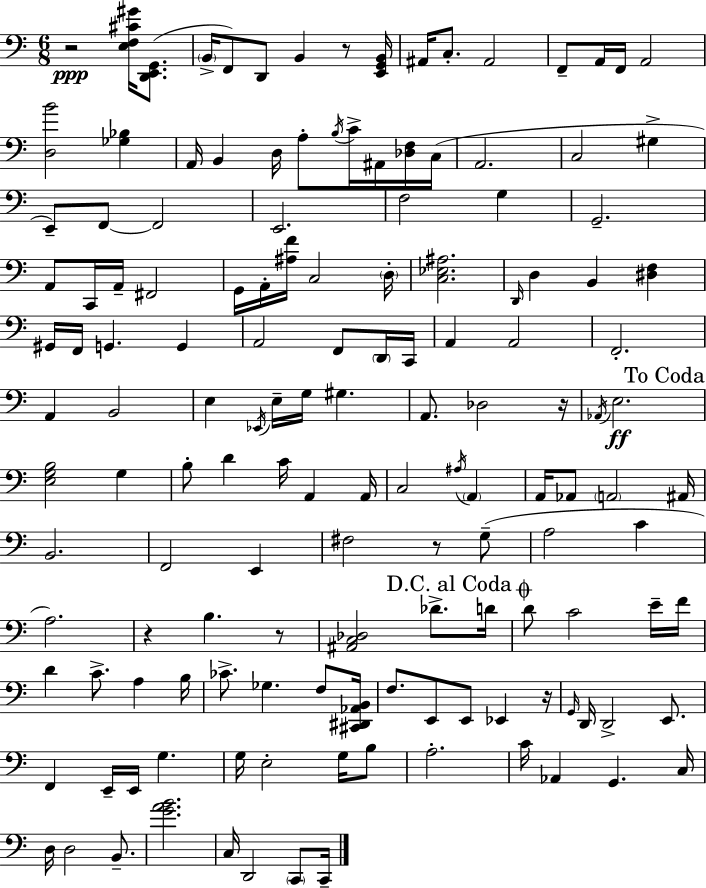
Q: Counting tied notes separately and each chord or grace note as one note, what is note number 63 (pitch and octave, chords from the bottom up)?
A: E3